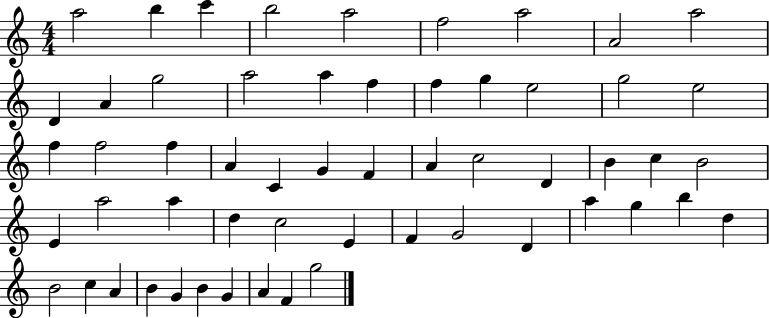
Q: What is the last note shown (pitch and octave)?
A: G5